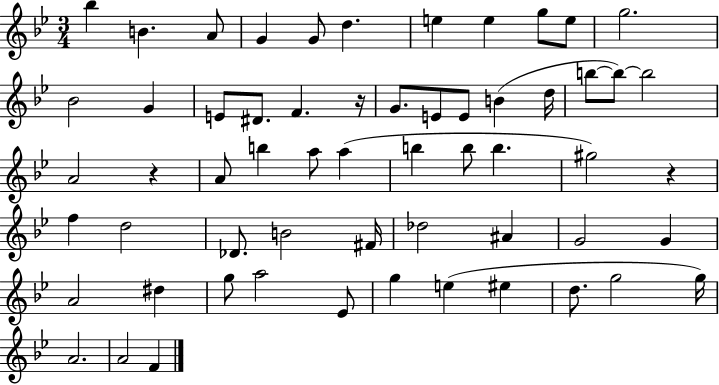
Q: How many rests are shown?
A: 3